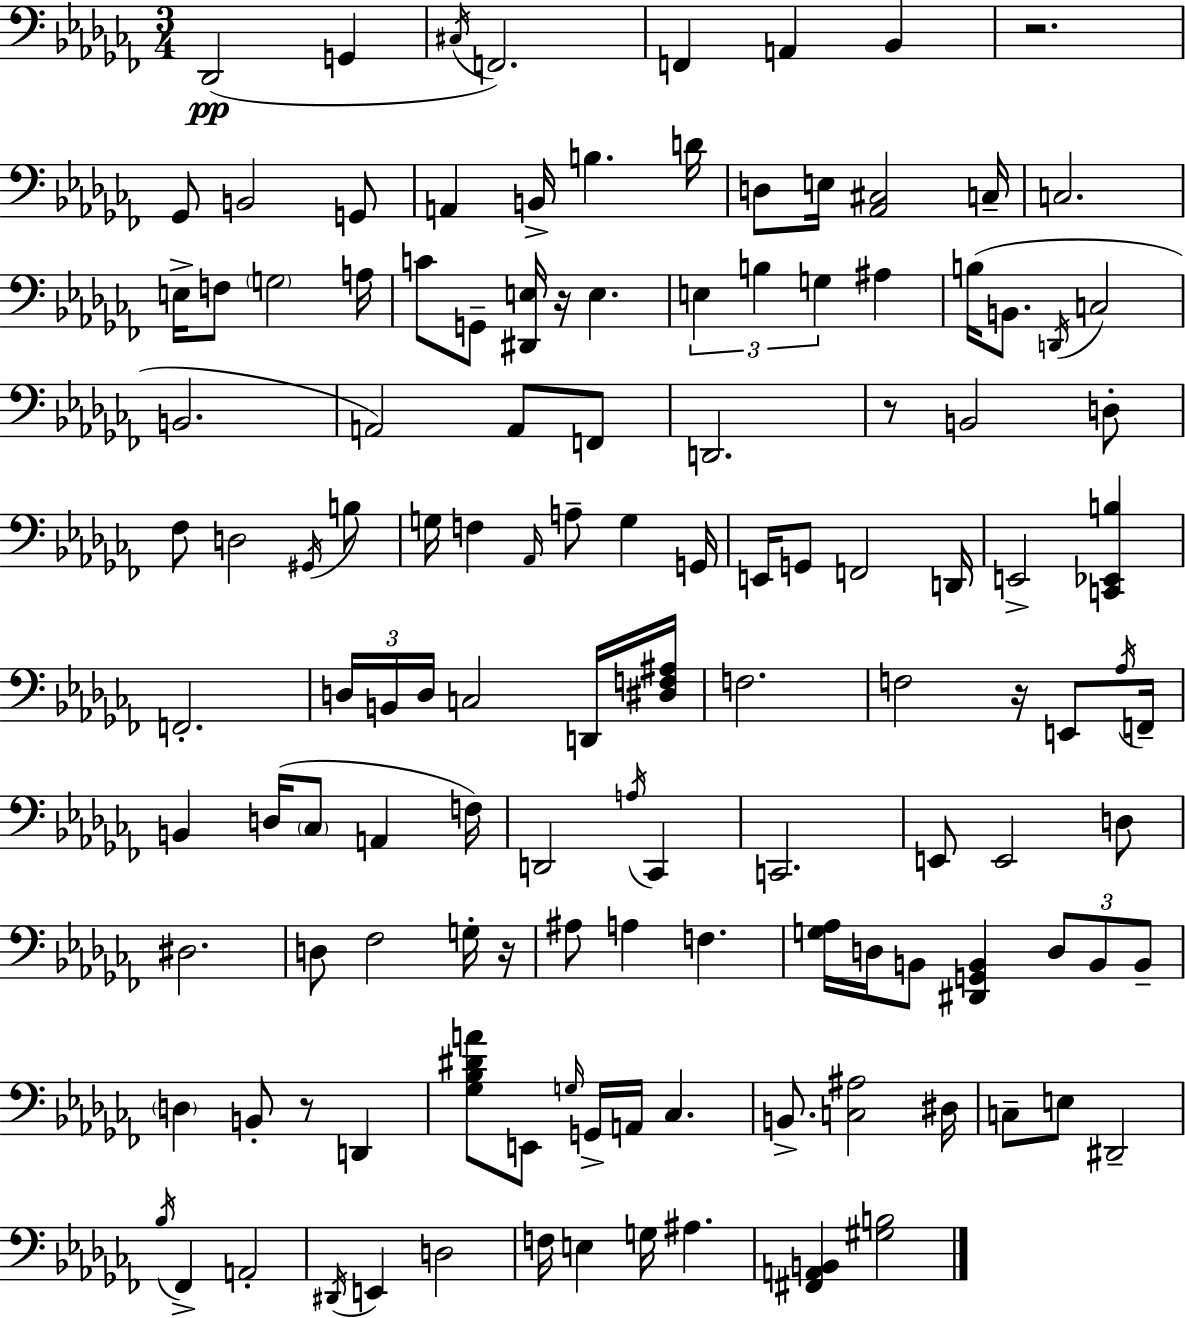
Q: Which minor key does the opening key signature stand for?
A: Ab minor